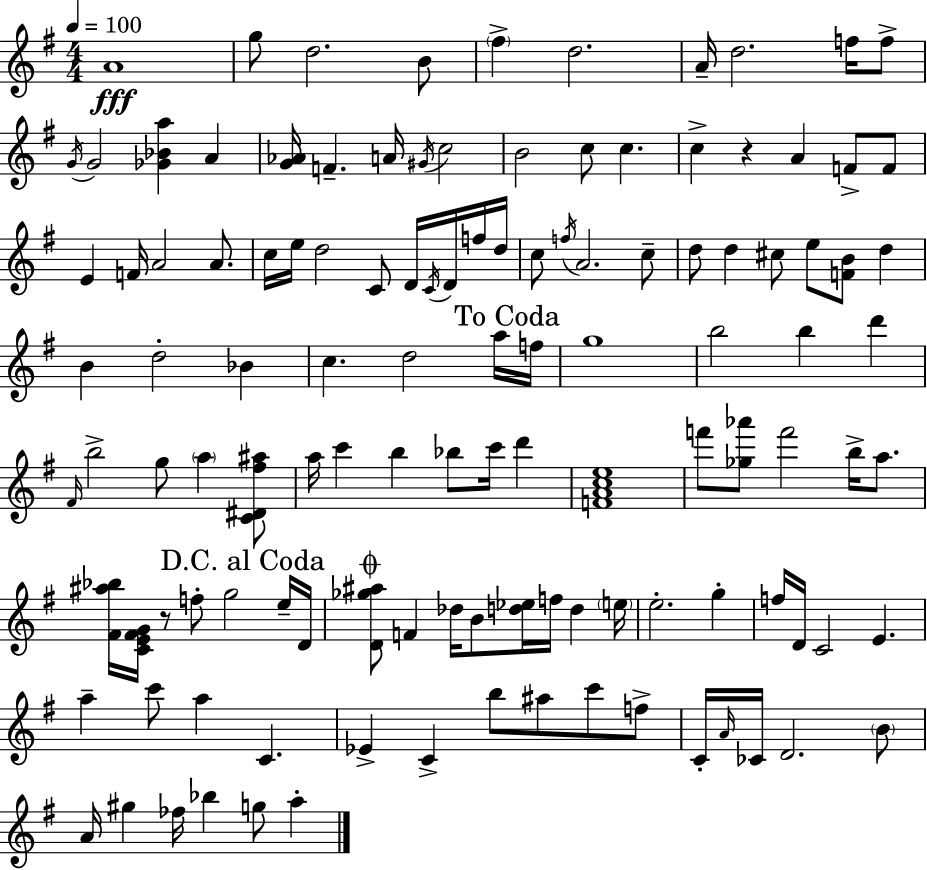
X:1
T:
M:4/4
L:1/8
Q:1/4=100
K:Em
!fff!A8 | g d6 B | !accent!f2 d6 | !tenuto!A/2 d6 =f/2 !accent!=f |
{/G/2} G4 [_G_Ba]2 A2 | [G_A]/2 !tenuto!=F3 =A/2 {/^G/2} c4 | B4 c c3 | !accent!c2 z2 A2 !accent!=F =F |
E2 =F/2 A4 A3/2 | c/2 e/2 d4 C D/2 {/C/2} D/2 =f/2 d/2 | c {/=f/2} A6 !tenuto!c | d d2 ^c e [=FB] d2 |
B2 .d4 _B2 | c3 d4 a/2 =f/2 "^To Coda"| g8 | b4 b2 d'2 |
{F/2} !accent!b4 g a2 [C^Df^a] | a/2 c'2 b2 _b c'/2 d'2 | [=FAce]8 | =f' [_g_a'] =f'4 !accent!b/2 =a3/2 |
[F^a_b]/2 [CEFG]/2 z .=f g4 !tenuto!e/2 D/2 "^D.C. al Coda"| !coda![D_g^a] =F2 _d/2 B [=d_e]/2 =f/2 =d2 =e/2 | .e6 .g2 | =f/2 D/2 C4 E3 |
!tenuto!a2 c' a2 C3 | !accent!_E2 !accent!C2 b ^a c' !accent!=f | .C/2 {A/2} _C/2 D6 B | A/2 ^g2 _f/2 _b2 =g .a2 |]